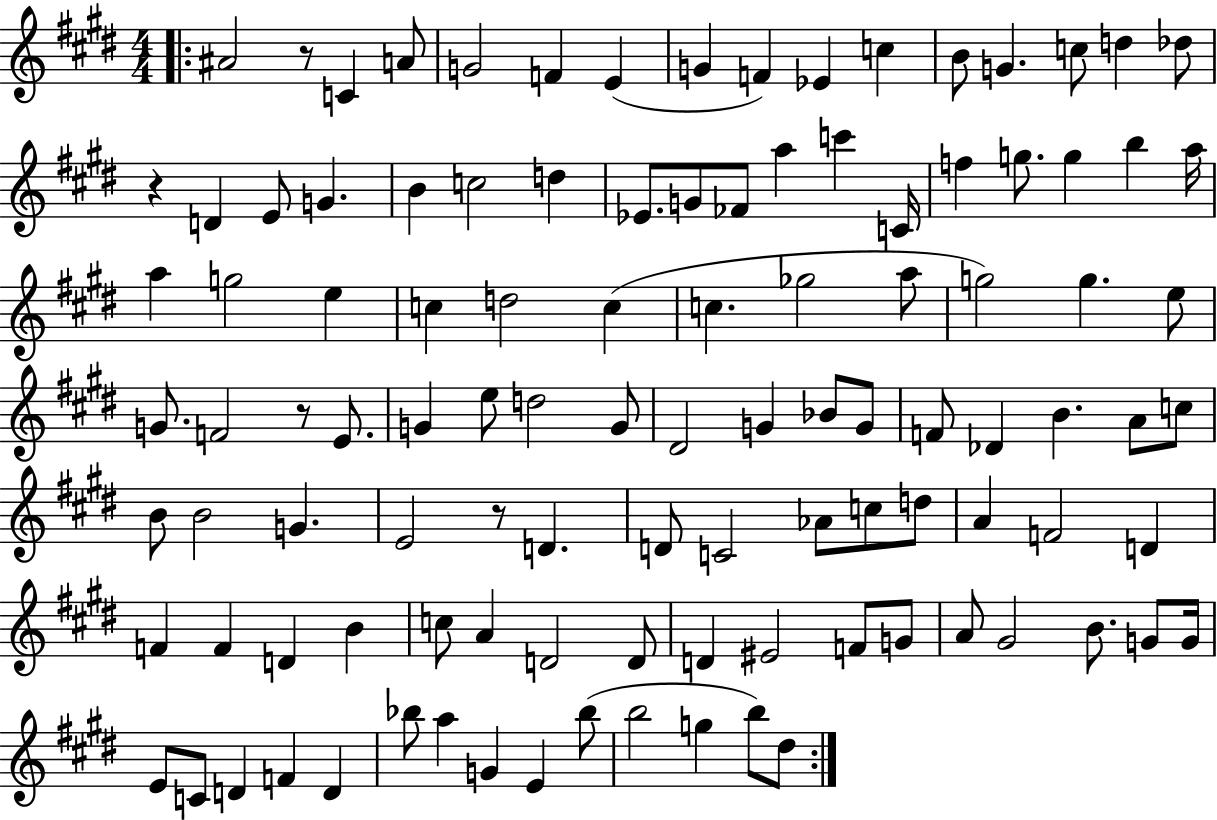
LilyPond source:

{
  \clef treble
  \numericTimeSignature
  \time 4/4
  \key e \major
  \repeat volta 2 { \bar ".|:" ais'2 r8 c'4 a'8 | g'2 f'4 e'4( | g'4 f'4) ees'4 c''4 | b'8 g'4. c''8 d''4 des''8 | \break r4 d'4 e'8 g'4. | b'4 c''2 d''4 | ees'8. g'8 fes'8 a''4 c'''4 c'16 | f''4 g''8. g''4 b''4 a''16 | \break a''4 g''2 e''4 | c''4 d''2 c''4( | c''4. ges''2 a''8 | g''2) g''4. e''8 | \break g'8. f'2 r8 e'8. | g'4 e''8 d''2 g'8 | dis'2 g'4 bes'8 g'8 | f'8 des'4 b'4. a'8 c''8 | \break b'8 b'2 g'4. | e'2 r8 d'4. | d'8 c'2 aes'8 c''8 d''8 | a'4 f'2 d'4 | \break f'4 f'4 d'4 b'4 | c''8 a'4 d'2 d'8 | d'4 eis'2 f'8 g'8 | a'8 gis'2 b'8. g'8 g'16 | \break e'8 c'8 d'4 f'4 d'4 | bes''8 a''4 g'4 e'4 bes''8( | b''2 g''4 b''8) dis''8 | }
}